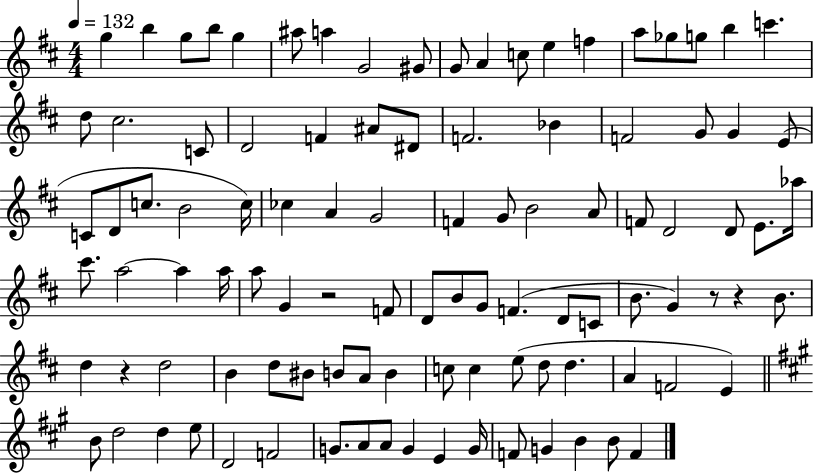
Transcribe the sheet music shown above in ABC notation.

X:1
T:
M:4/4
L:1/8
Q:1/4=132
K:D
g2 b2 g b g2 | ^a =a2 G4 ^G | G A2 =c e2 =f2 | a _g =g b2 =c'3 |
d c6 =C | D4 =F2 ^A ^D | =F6 _B2 | =F4 G G2 (E |
=C D =c3/2 B4 =c/2) | _c2 A2 G4 | =F2 G B4 A | =F D4 D E3/2 _a/2 |
c'3/2 a4- a2 a/2 | a G2 z4 =F | D B G (=F3 D =C | B3/2 G2) z z2 B3/2 |
d2 z2 d4 | B2 d ^B =B A =B2 | =c =c2 (e d d3 | A2 =F4 E2) ||
K:A
B d4 d2 e | D4 =F4 | =G3/2 A A =G2 E2 =G/2 | =F =G2 B2 B =F2 |]